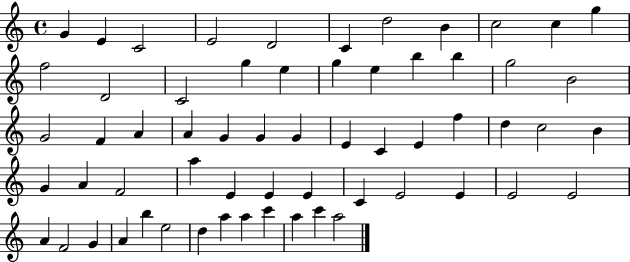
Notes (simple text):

G4/q E4/q C4/h E4/h D4/h C4/q D5/h B4/q C5/h C5/q G5/q F5/h D4/h C4/h G5/q E5/q G5/q E5/q B5/q B5/q G5/h B4/h G4/h F4/q A4/q A4/q G4/q G4/q G4/q E4/q C4/q E4/q F5/q D5/q C5/h B4/q G4/q A4/q F4/h A5/q E4/q E4/q E4/q C4/q E4/h E4/q E4/h E4/h A4/q F4/h G4/q A4/q B5/q E5/h D5/q A5/q A5/q C6/q A5/q C6/q A5/h